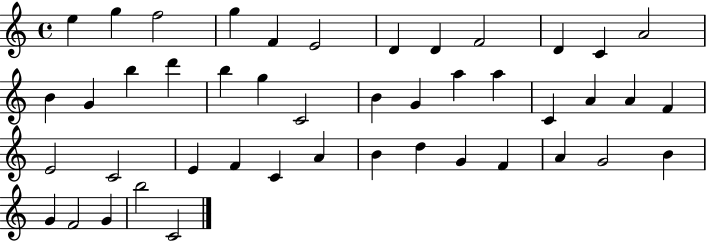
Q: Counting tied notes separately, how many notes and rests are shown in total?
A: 45